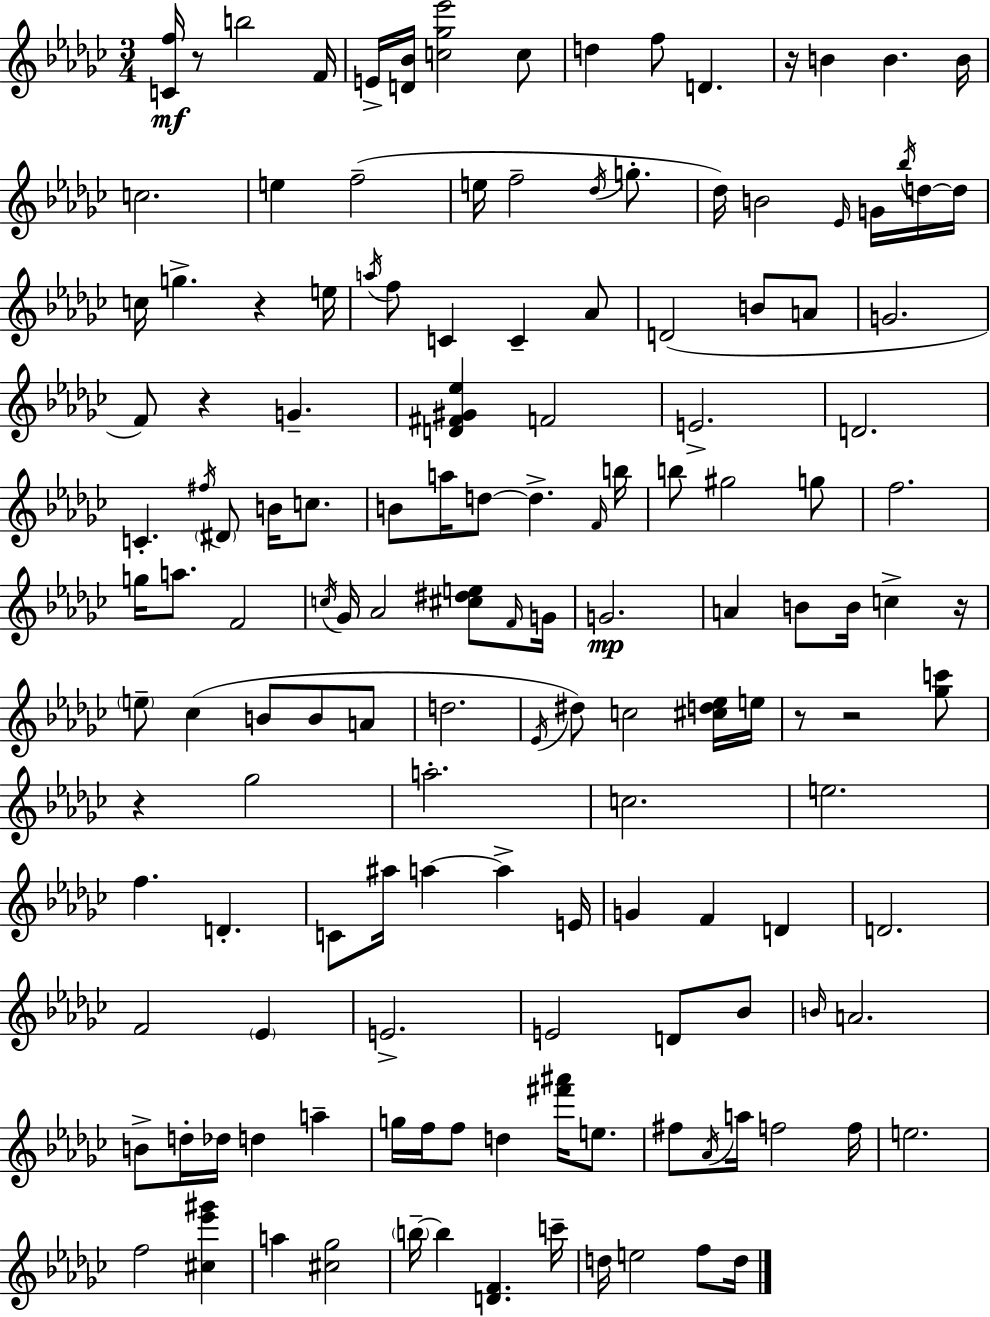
X:1
T:
M:3/4
L:1/8
K:Ebm
!mf![=Cf]/2 z =b4 F/2 | !accent!=E/2 [=DB]/2 [=cg_e']4 =c | =d2 f =D3 | z/2 =B2 =B3 =B/2 |
=c6 | =e2 (!tenuto!f4 | =e/2 !tenuto!f4 {/d/2} .=g3/2 | d/2) =B4 {E/2} =G/2 {/_b/2} =d/2- =d/2 |
=c/2 !accent!=g3 z2 =e/2 | {/=a/2} f =C2 !tenuto!=C2 _A | (=D4 =B =A | =G6 |
F) z2 !tenuto!=G3 | [=D^F^Ge]2 =F4 | !accent!=E6 | =D6 |
.=C3 {/^f/2} ^D =B/2 =c3/2 | =B =a/2 =d- !accent!=d3 {F/2} =b/2 | =b ^g4 =g | f6 |
=g/2 =a3/2 F4 | {/=c/2} G/2 A4 [^c^d=e] {F/2} =G/2 | !mp!=G6 | =A2 =B =B/2 !accent!=c2 z/2 |
!tenuto!=e (c2 =B =B =A | =d6 | {/E/2} ^d) =c4 [^c=de]/2 =e/2 | z z4 [g=c'] |
z2 g4 | .=a6 | =c6 | =e6 |
f3 .=D3 | =C ^a/2 =a2- !accent!=a2 =E/2 | =G2 F2 =D2 | =D6 |
F4 E2 | !accent!=E6 | =E4 =D B | {=B/2} =A6 |
!accent!=B .=d/2 _d/2 =d2 !tenuto!=a2 | =g/2 f/2 f =d2 [^f'^a']/2 =e3/2 | ^f {/A/2} =a/2 =f4 =f/2 | =e6 |
f4 [^ce'^g']2 | =a2 [^cg]4 | !tenuto!=b/2- =b2 [=DF]3 !tenuto!=c'/2 | =d/2 =e4 f =d/2 |]